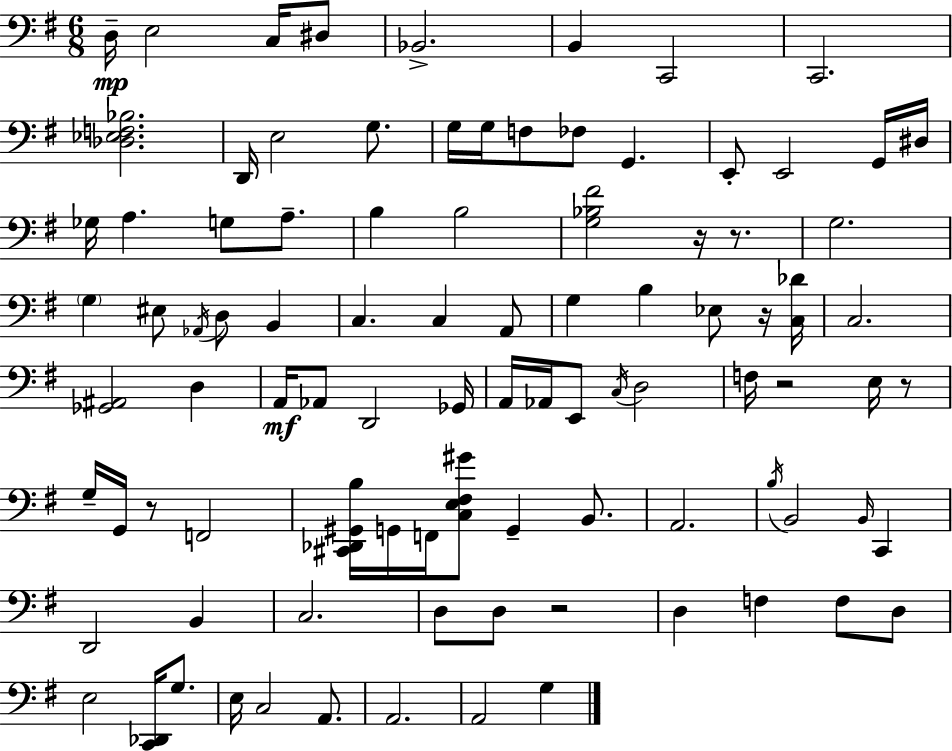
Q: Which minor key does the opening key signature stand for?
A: E minor